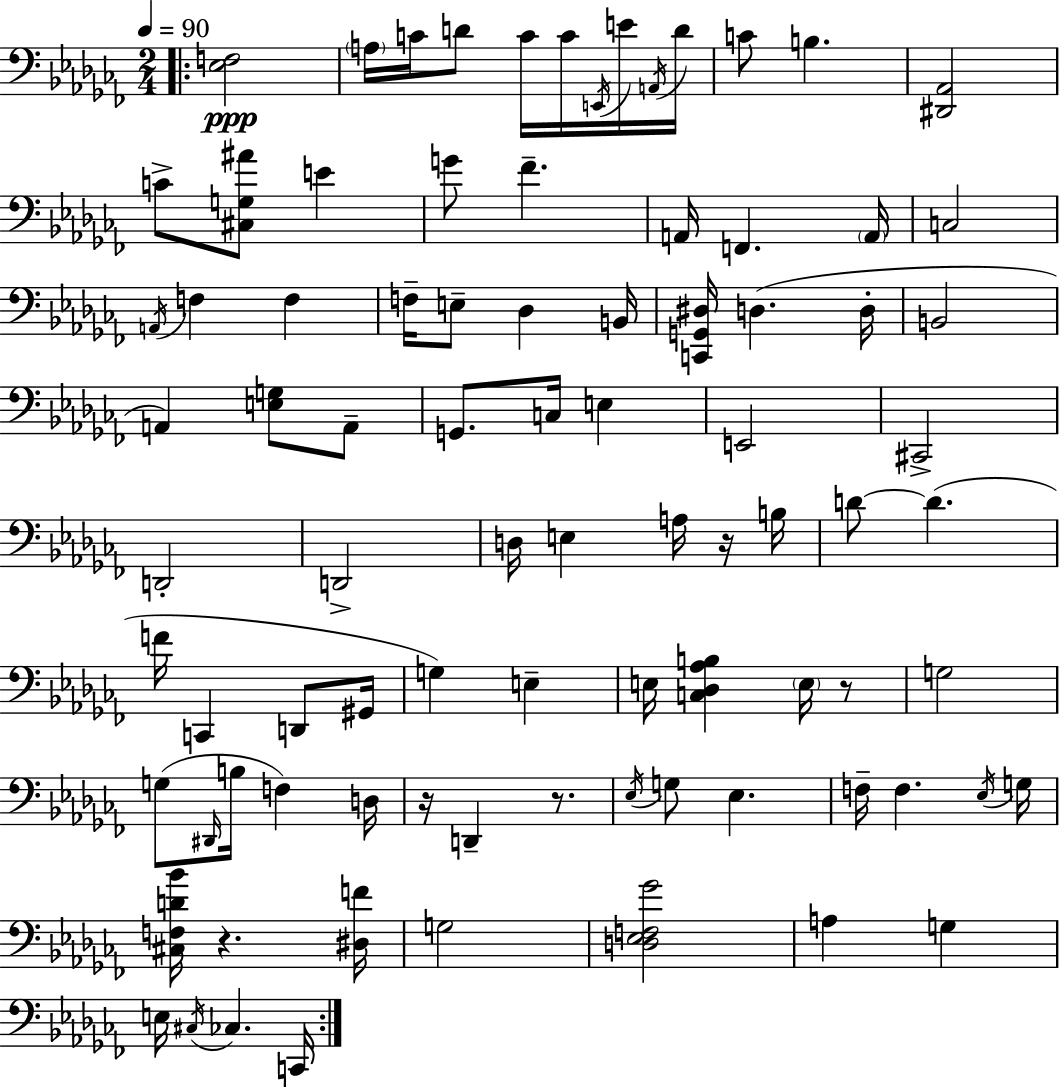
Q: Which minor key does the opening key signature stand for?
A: Ab minor